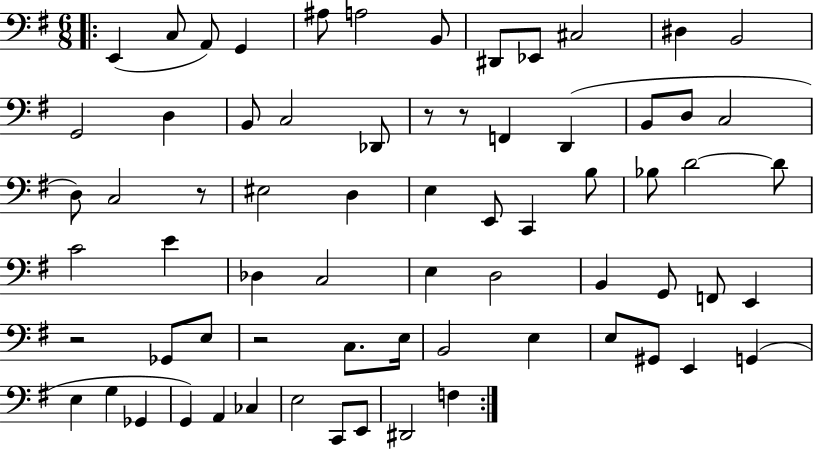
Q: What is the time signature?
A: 6/8